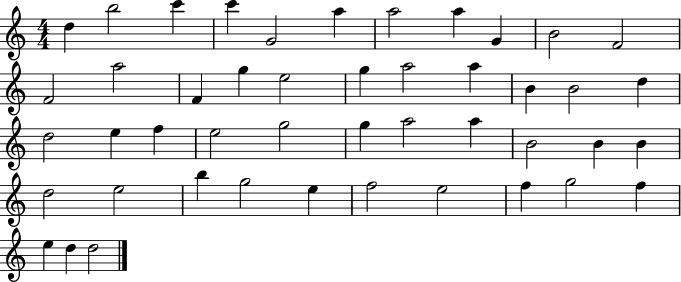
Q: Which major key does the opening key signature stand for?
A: C major